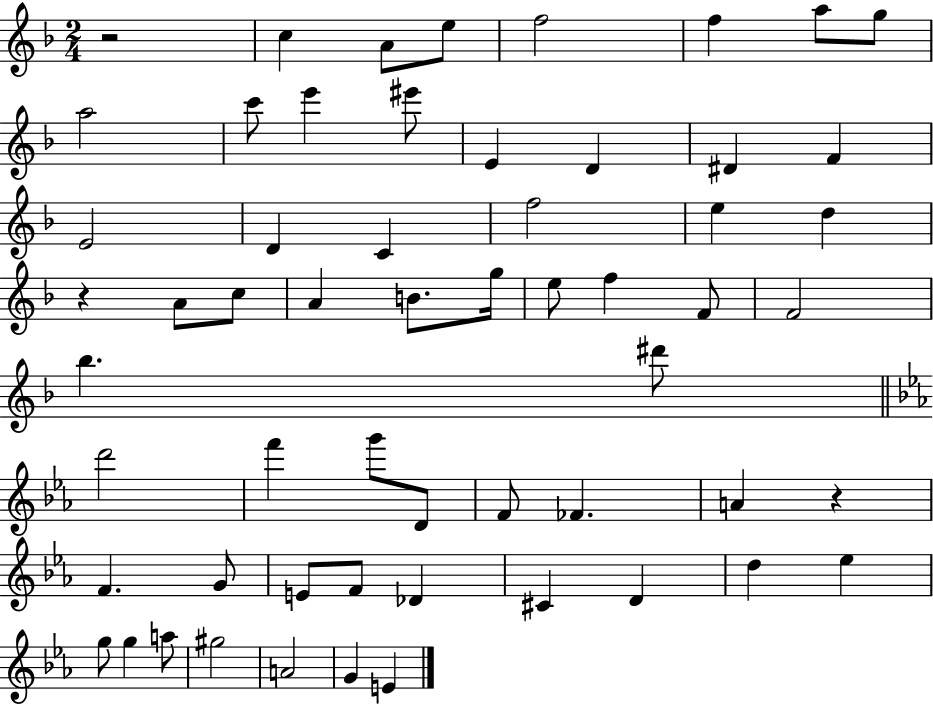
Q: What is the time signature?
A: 2/4